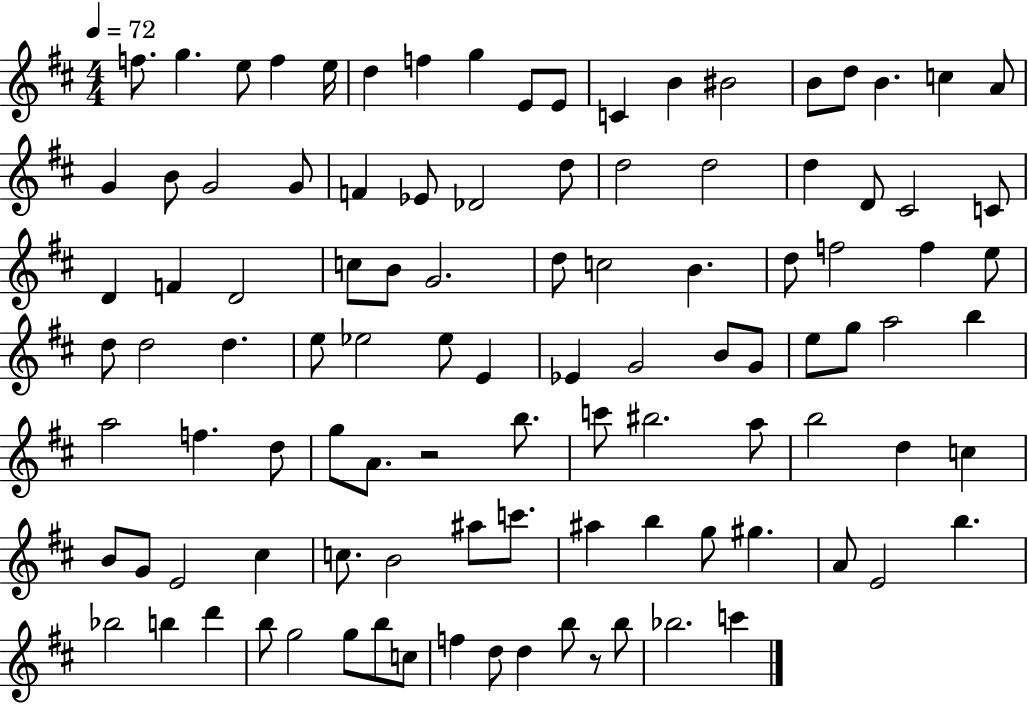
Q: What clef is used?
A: treble